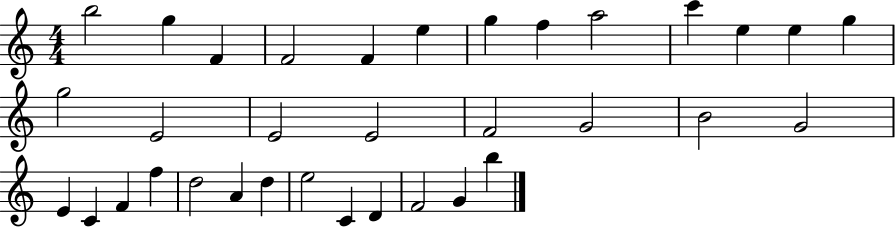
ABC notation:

X:1
T:
M:4/4
L:1/8
K:C
b4 g2 F2 | F4 F2 e2 | g2 f2 a4 | c'2 e2 e2 g2 |
g4 E4 | E4 E4 | F4 G4 | B4 G4 |
E2 C2 F2 f2 | d4 A2 d2 | e4 C2 D2 | F4 G2 b2 |]